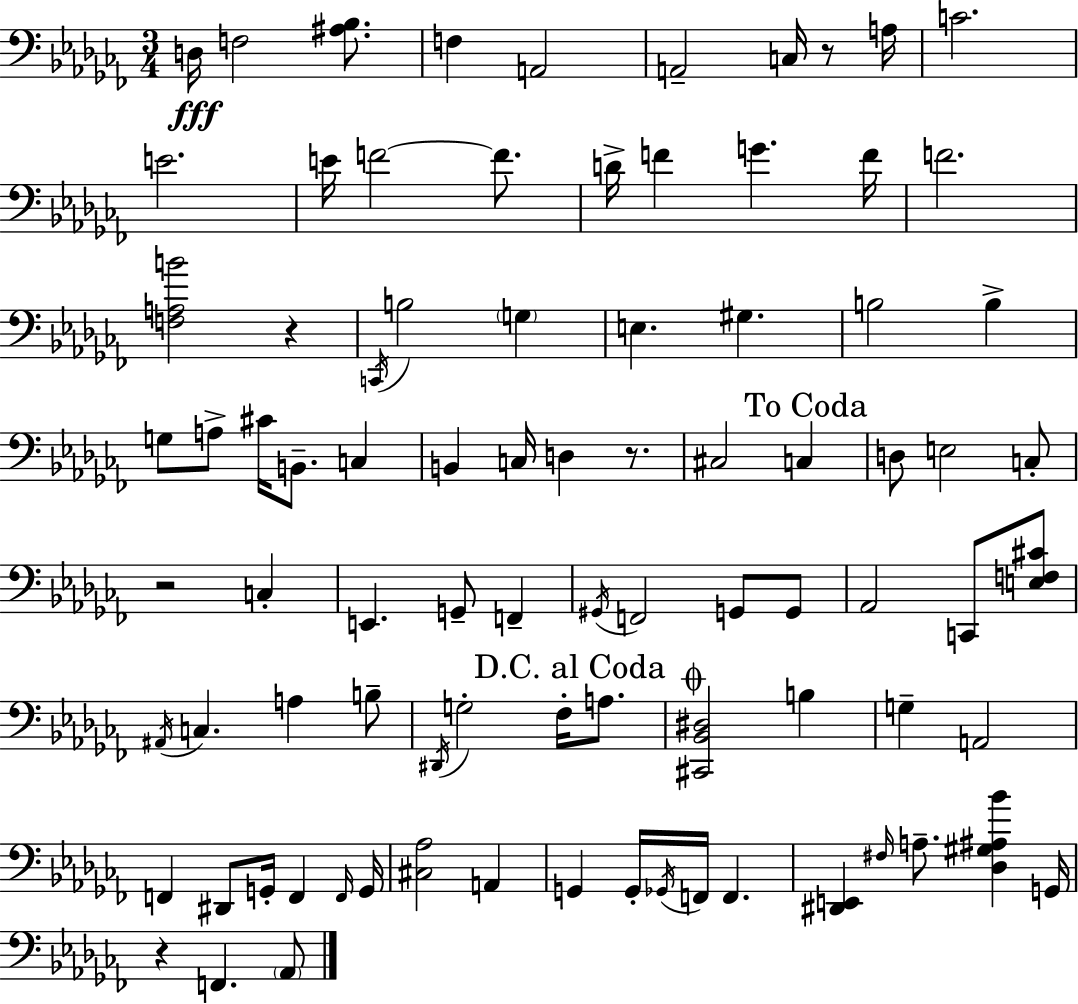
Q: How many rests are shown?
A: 5